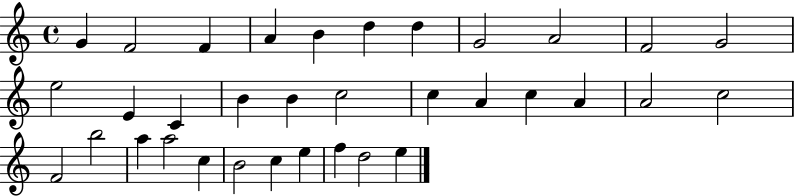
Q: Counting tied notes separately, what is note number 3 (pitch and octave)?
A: F4